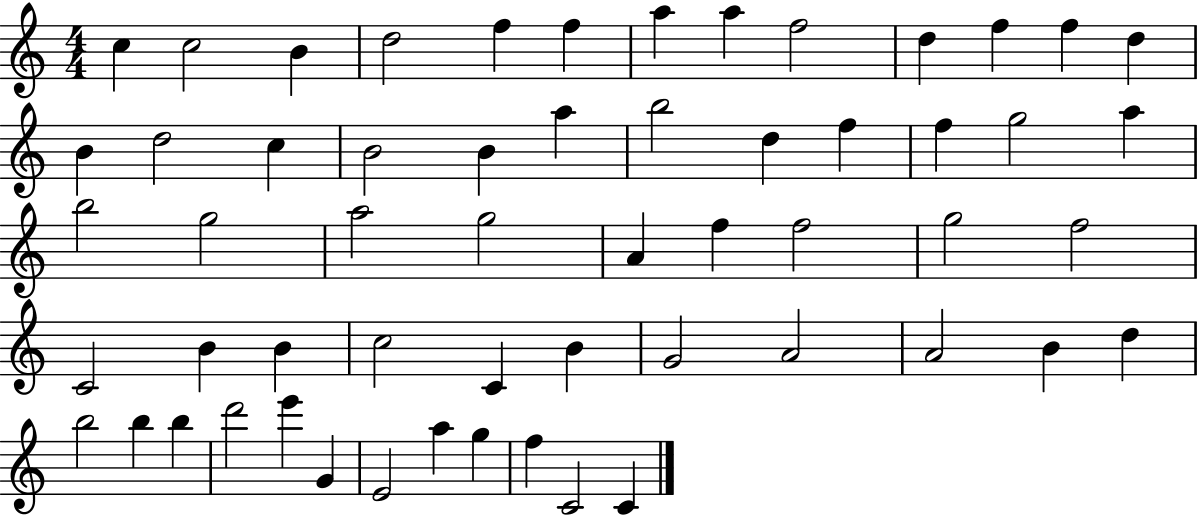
C5/q C5/h B4/q D5/h F5/q F5/q A5/q A5/q F5/h D5/q F5/q F5/q D5/q B4/q D5/h C5/q B4/h B4/q A5/q B5/h D5/q F5/q F5/q G5/h A5/q B5/h G5/h A5/h G5/h A4/q F5/q F5/h G5/h F5/h C4/h B4/q B4/q C5/h C4/q B4/q G4/h A4/h A4/h B4/q D5/q B5/h B5/q B5/q D6/h E6/q G4/q E4/h A5/q G5/q F5/q C4/h C4/q